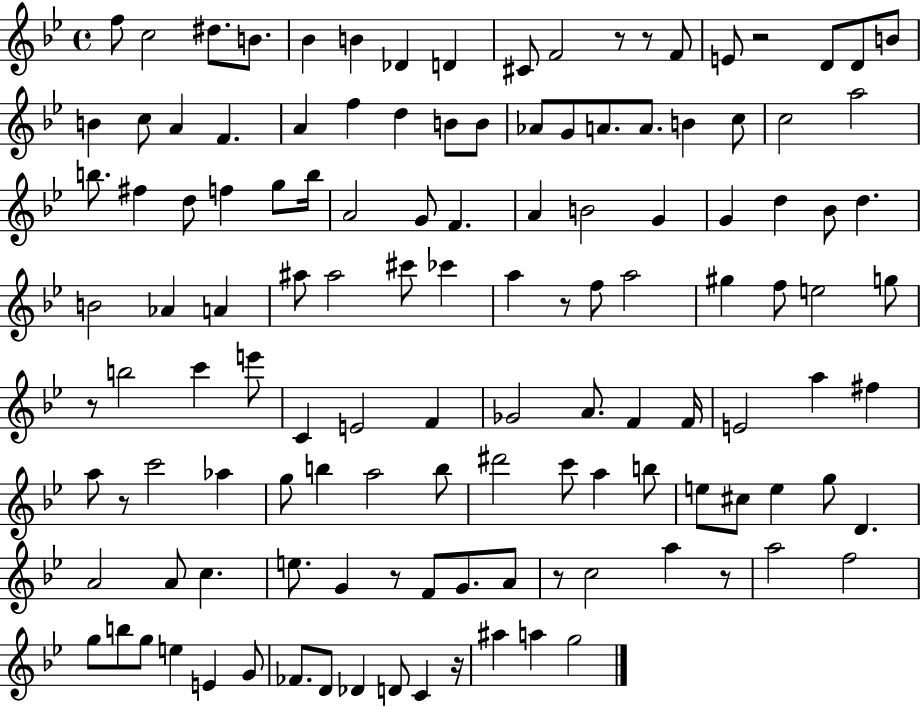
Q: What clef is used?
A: treble